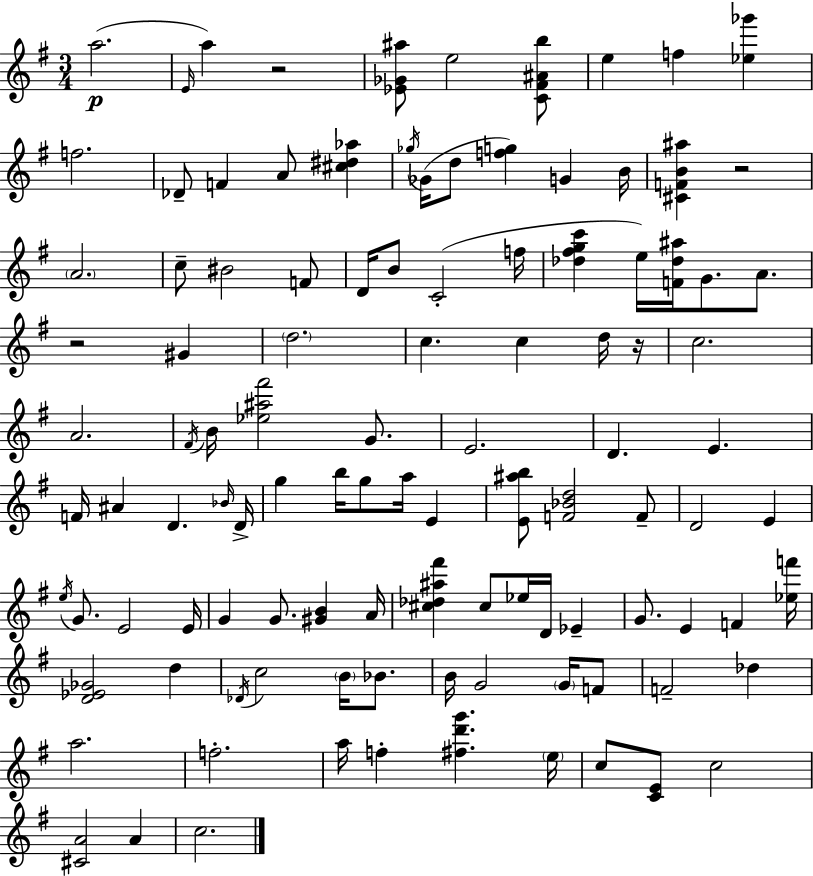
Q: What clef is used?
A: treble